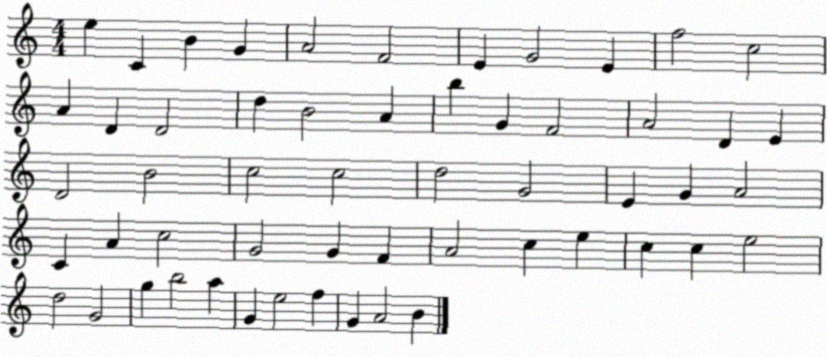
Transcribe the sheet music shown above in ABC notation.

X:1
T:
M:4/4
L:1/8
K:C
e2 C2 B2 G2 | A4 F4 | E2 G4 E2 | f4 c4 |
A2 D2 D4 | d2 B4 A2 | b2 G2 F4 | A4 D2 E2 |
D4 B4 | c4 c4 | d4 G4 | E2 G2 A4 |
C2 A2 c4 | G4 G2 F2 | A4 c2 e2 | c2 c2 e4 |
d4 G4 | g2 b4 a2 | G2 e4 f2 | G2 A4 B2 |]